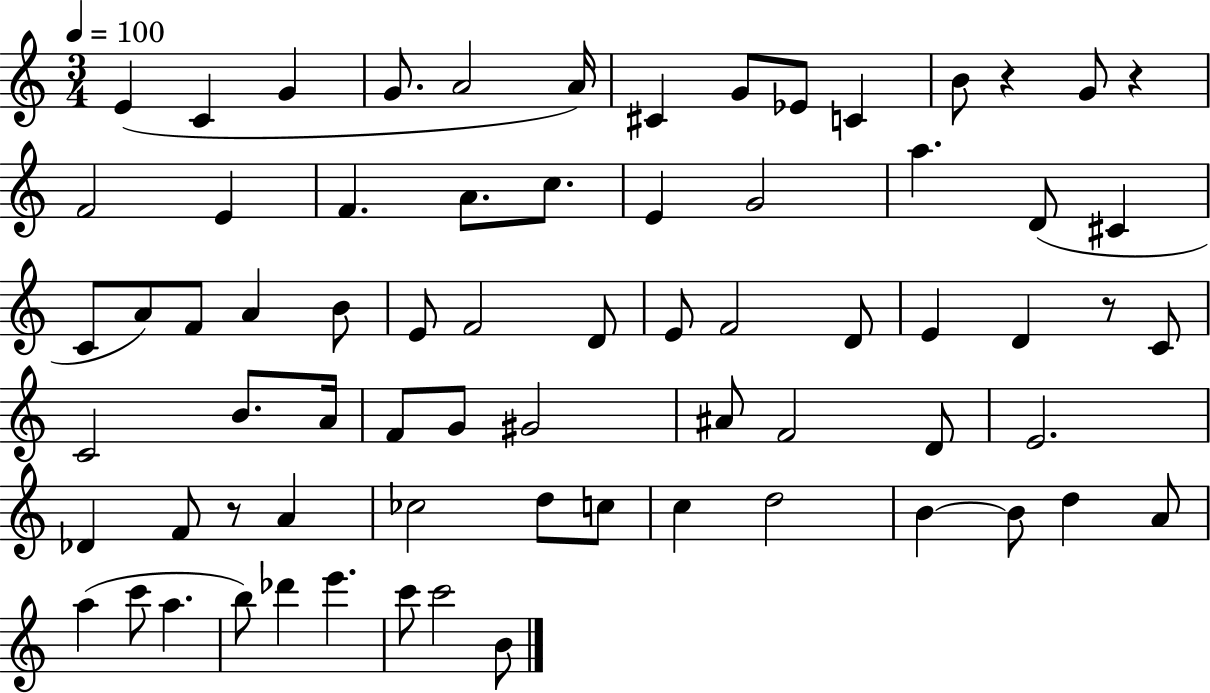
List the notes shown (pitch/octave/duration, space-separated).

E4/q C4/q G4/q G4/e. A4/h A4/s C#4/q G4/e Eb4/e C4/q B4/e R/q G4/e R/q F4/h E4/q F4/q. A4/e. C5/e. E4/q G4/h A5/q. D4/e C#4/q C4/e A4/e F4/e A4/q B4/e E4/e F4/h D4/e E4/e F4/h D4/e E4/q D4/q R/e C4/e C4/h B4/e. A4/s F4/e G4/e G#4/h A#4/e F4/h D4/e E4/h. Db4/q F4/e R/e A4/q Cb5/h D5/e C5/e C5/q D5/h B4/q B4/e D5/q A4/e A5/q C6/e A5/q. B5/e Db6/q E6/q. C6/e C6/h B4/e